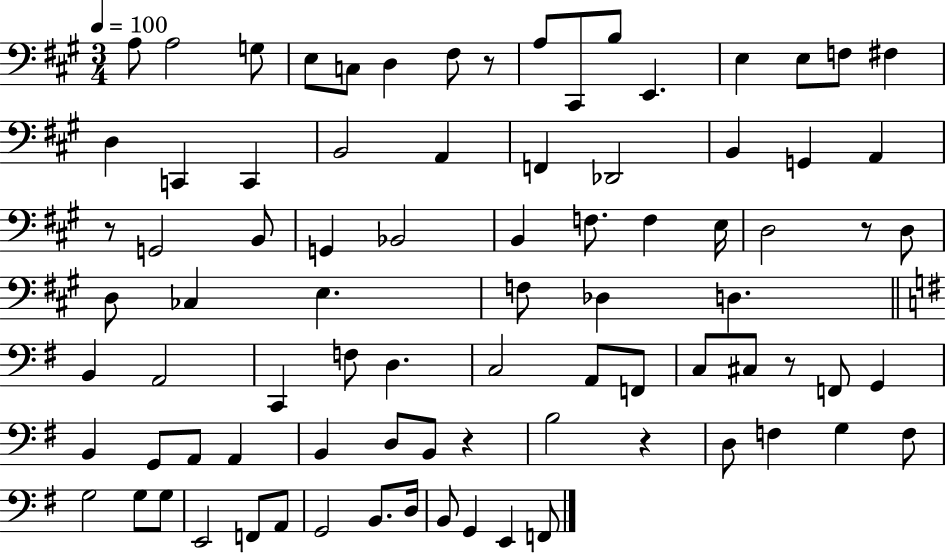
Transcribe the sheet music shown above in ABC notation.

X:1
T:
M:3/4
L:1/8
Q:1/4=100
K:A clef=bass
A, A,4 =G, | E, =C, D,2 F, z | A, C,, B, E,,3 | E,2 E, =F, ^F,2 |
D,2 =C,,2 =C,,2 | B,,4 A,,2 | =F,,2 _D,,4 | B,,2 =G,,2 A,,2 |
z =G,,4 B,, | =G,,2 _B,,4 | B,,2 =F,3/2 =F,2 E,/2 | D,4 z D, |
D, _C,2 E,3 | =F, _D,2 =D,3 ||
K:Em clef=bass
B,,2 A,,4 | C,,2 =F, D,3 | C,4 A,, =F,, | C, ^C, z =F,, G,,2 |
B,,2 G,, A,, A,,2 | B,,2 D, B,, z2 | B,4 z2 | D, =F,2 G,2 =F, |
G,4 G, G, | E,,4 =F,, A,, | G,,4 B,,3/2 D,/2 | B,, G,,2 E,,2 =F,, |]